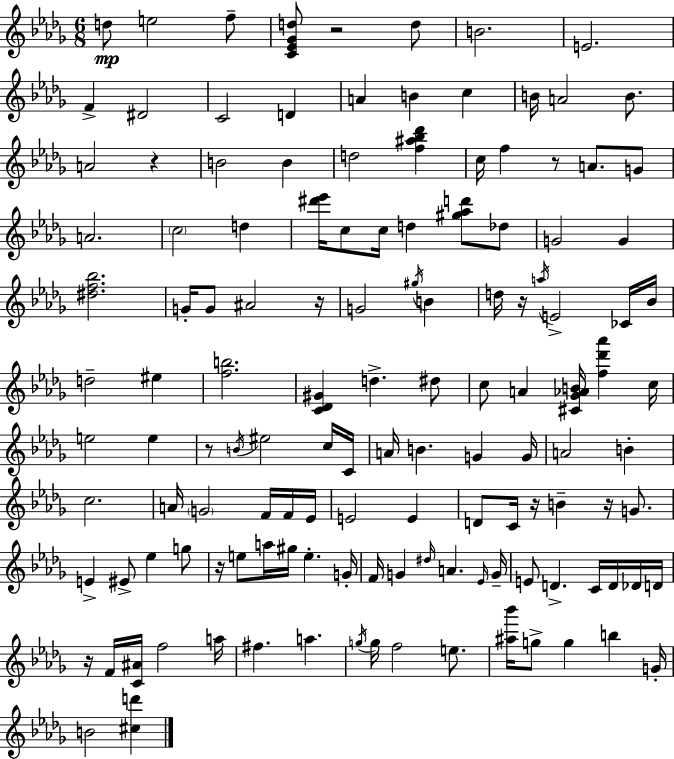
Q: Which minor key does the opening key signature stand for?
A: Bb minor